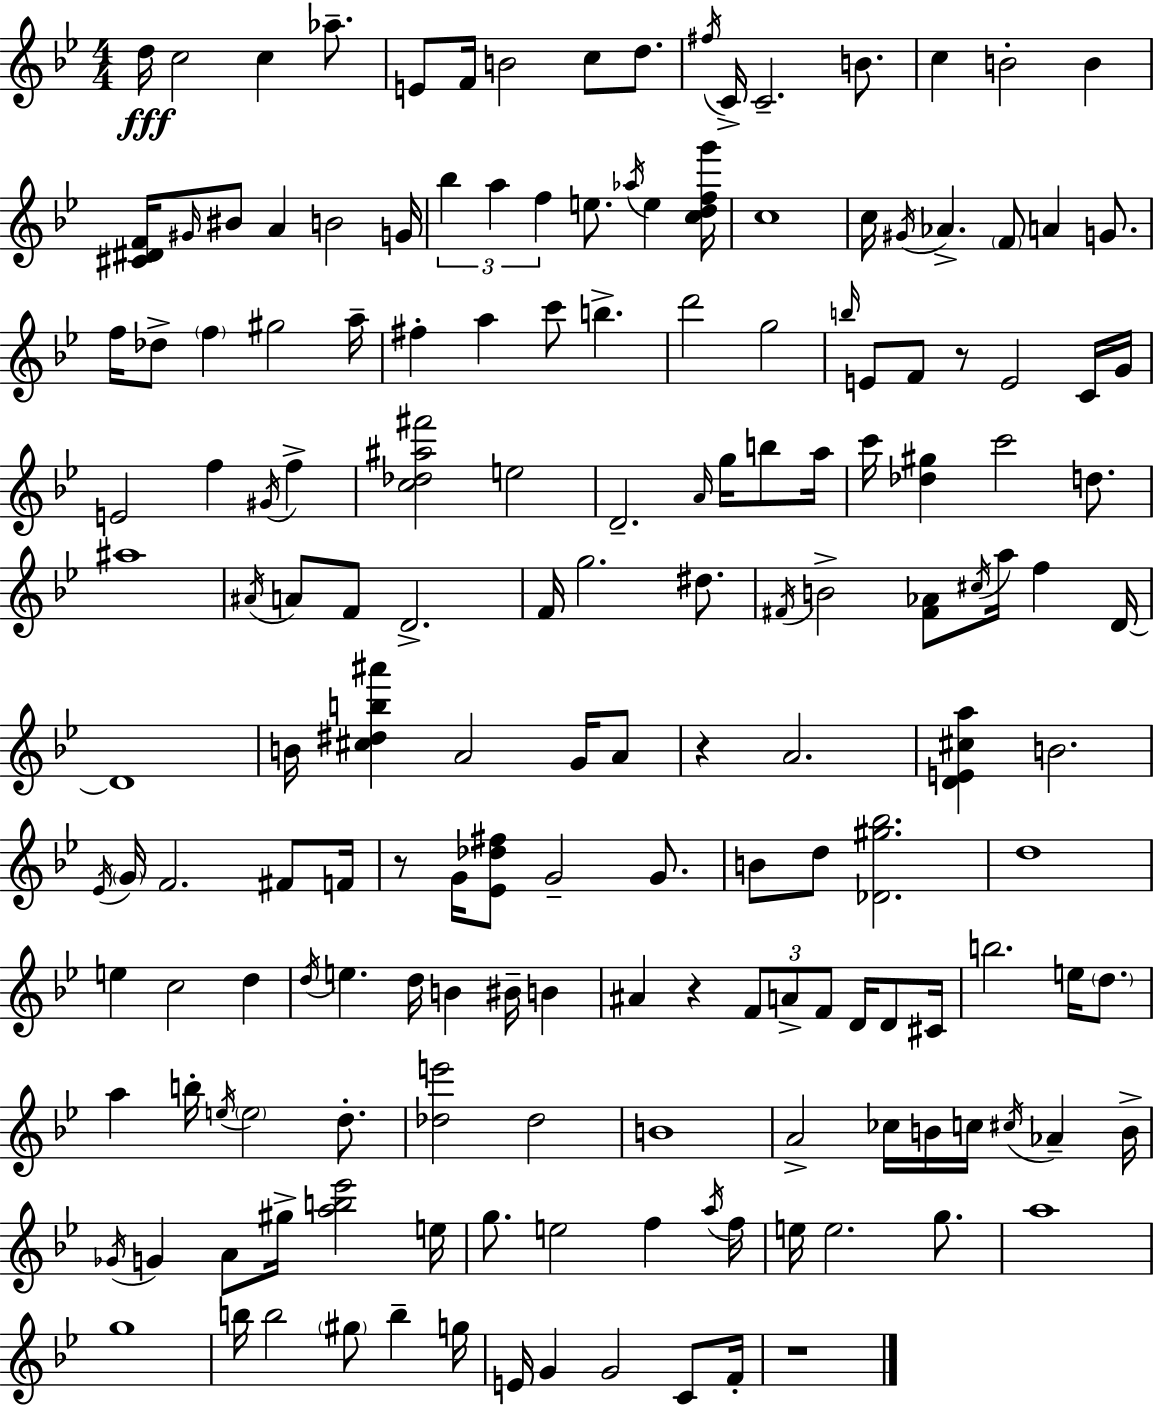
{
  \clef treble
  \numericTimeSignature
  \time 4/4
  \key bes \major
  d''16\fff c''2 c''4 aes''8.-- | e'8 f'16 b'2 c''8 d''8. | \acciaccatura { fis''16 } c'16-> c'2.-- b'8. | c''4 b'2-. b'4 | \break <cis' dis' f'>16 \grace { gis'16 } bis'8 a'4 b'2 g'16 | \tuplet 3/2 { bes''4 a''4 f''4 } e''8. \acciaccatura { aes''16 } e''4 <c'' d'' f'' g'''>16 | c''1 | c''16 \acciaccatura { gis'16 } aes'4.-> \parenthesize f'8 a'4 g'8. | \break f''16 des''8-> \parenthesize f''4 gis''2 a''16-- | fis''4-. a''4 c'''8 b''4.-> | d'''2 g''2 | \grace { b''16 } e'8 f'8 r8 e'2 c'16 g'16 | \break e'2 f''4 \acciaccatura { gis'16 } f''4-> | <c'' des'' ais'' fis'''>2 e''2 | d'2.-- \grace { a'16 } g''16 b''8 a''16 | c'''16 <des'' gis''>4 c'''2 d''8. | \break ais''1 | \acciaccatura { ais'16 } a'8 f'8 d'2.-> | f'16 g''2. dis''8. | \acciaccatura { fis'16 } b'2-> <fis' aes'>8 \acciaccatura { cis''16 } a''16 f''4 d'16~ | \break d'1 | b'16 <cis'' dis'' b'' ais'''>4 a'2 g'16 a'8 | r4 a'2. | <d' e' cis'' a''>4 b'2. | \break \acciaccatura { ees'16 } \parenthesize g'16 f'2. fis'8 f'16 | r8 g'16 <ees' des'' fis''>8 g'2-- g'8. | b'8 d''8 <des' gis'' bes''>2. | d''1 | \break e''4 c''2 d''4 | \acciaccatura { d''16 } e''4. d''16 b'4 bis'16-- b'4 | ais'4 r4 \tuplet 3/2 { f'8 a'8-> f'8 } d'16 d'8 cis'16 | b''2. e''16 \parenthesize d''8. | \break a''4 b''16-. \acciaccatura { e''16 } \parenthesize e''2 d''8.-. | <des'' e'''>2 des''2 | b'1 | a'2-> ces''16 b'16 c''16 \acciaccatura { cis''16 } aes'4-- b'16-> | \break \acciaccatura { ges'16 } g'4 a'8 gis''16-> <a'' b'' ees'''>2 e''16 | g''8. e''2 f''4 \acciaccatura { a''16 } f''16 | e''16 e''2. g''8. | a''1 | \break g''1 | b''16 b''2 \parenthesize gis''8 b''4-- g''16 | e'16 g'4 g'2 c'8 f'16-. | r1 | \break \bar "|."
}